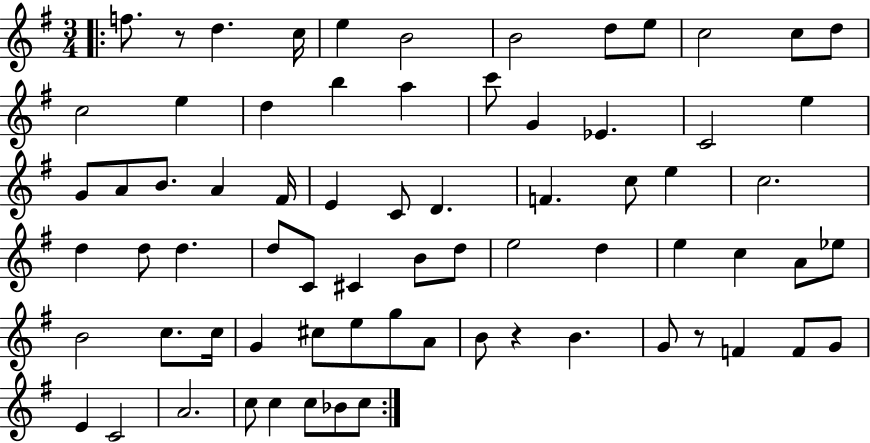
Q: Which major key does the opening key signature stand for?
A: G major